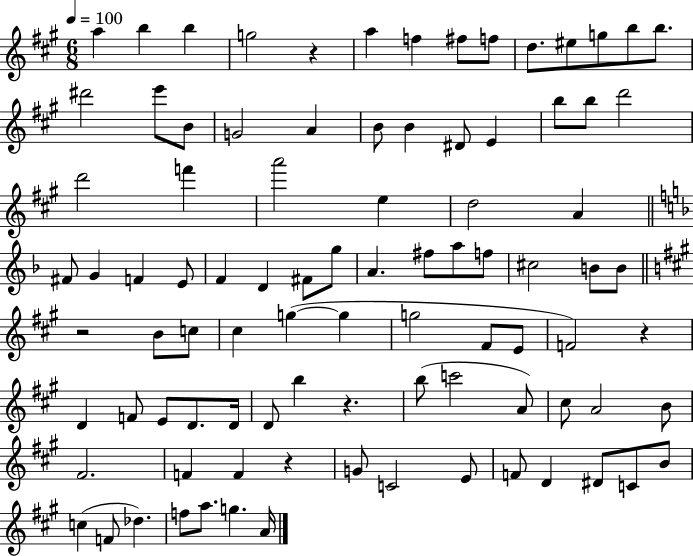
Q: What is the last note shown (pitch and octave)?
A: A4